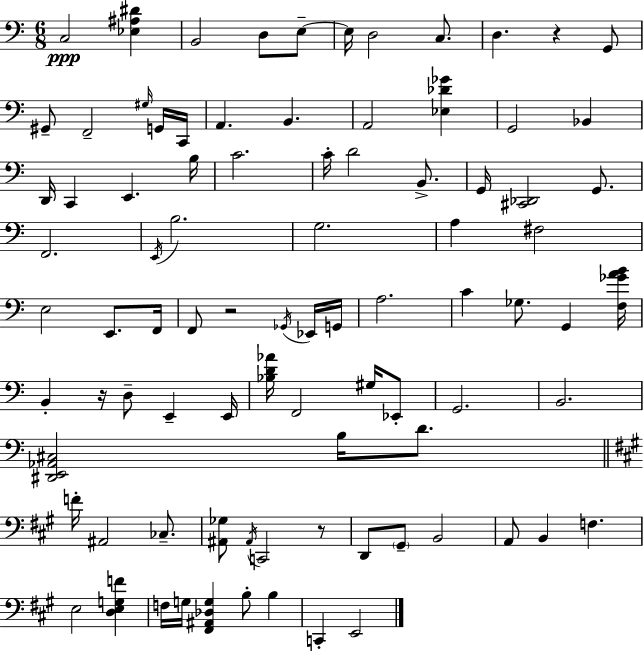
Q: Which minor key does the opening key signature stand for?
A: A minor